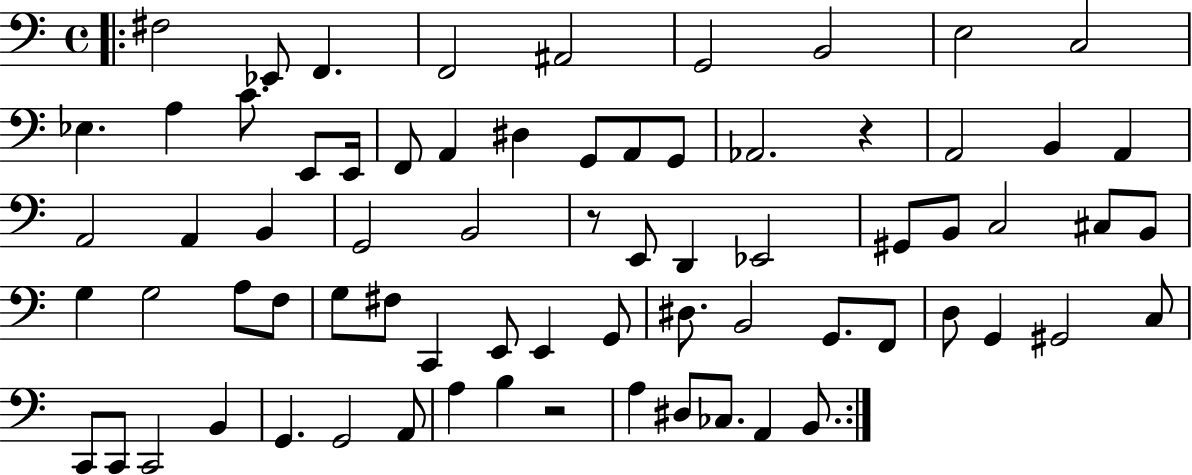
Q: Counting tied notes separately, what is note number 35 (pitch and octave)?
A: C3